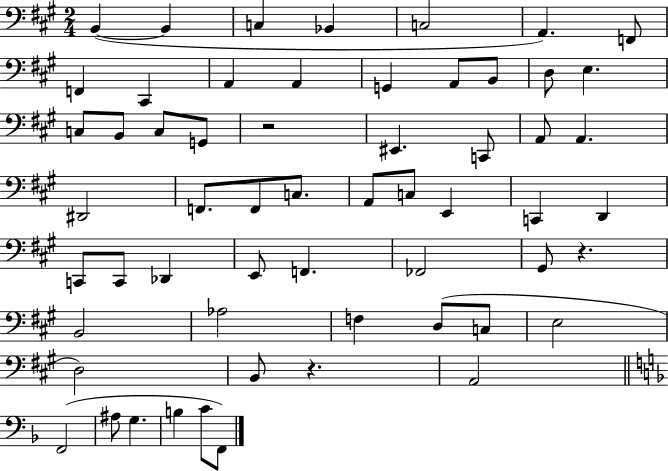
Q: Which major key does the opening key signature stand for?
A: A major